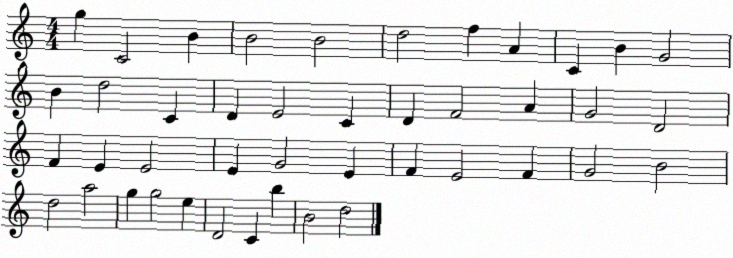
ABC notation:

X:1
T:
M:4/4
L:1/8
K:C
g2 C4 B2 | B4 B4 | d4 f2 A2 | C2 B2 G4 |
B2 d4 C2 | D2 E4 C2 | D2 F4 A2 | G4 D4 |
F2 E2 E4 | E2 G4 E2 | F2 E4 F2 | G4 B4 |
d4 a4 | g2 g4 e2 | D4 C2 b2 | B4 d4 |]